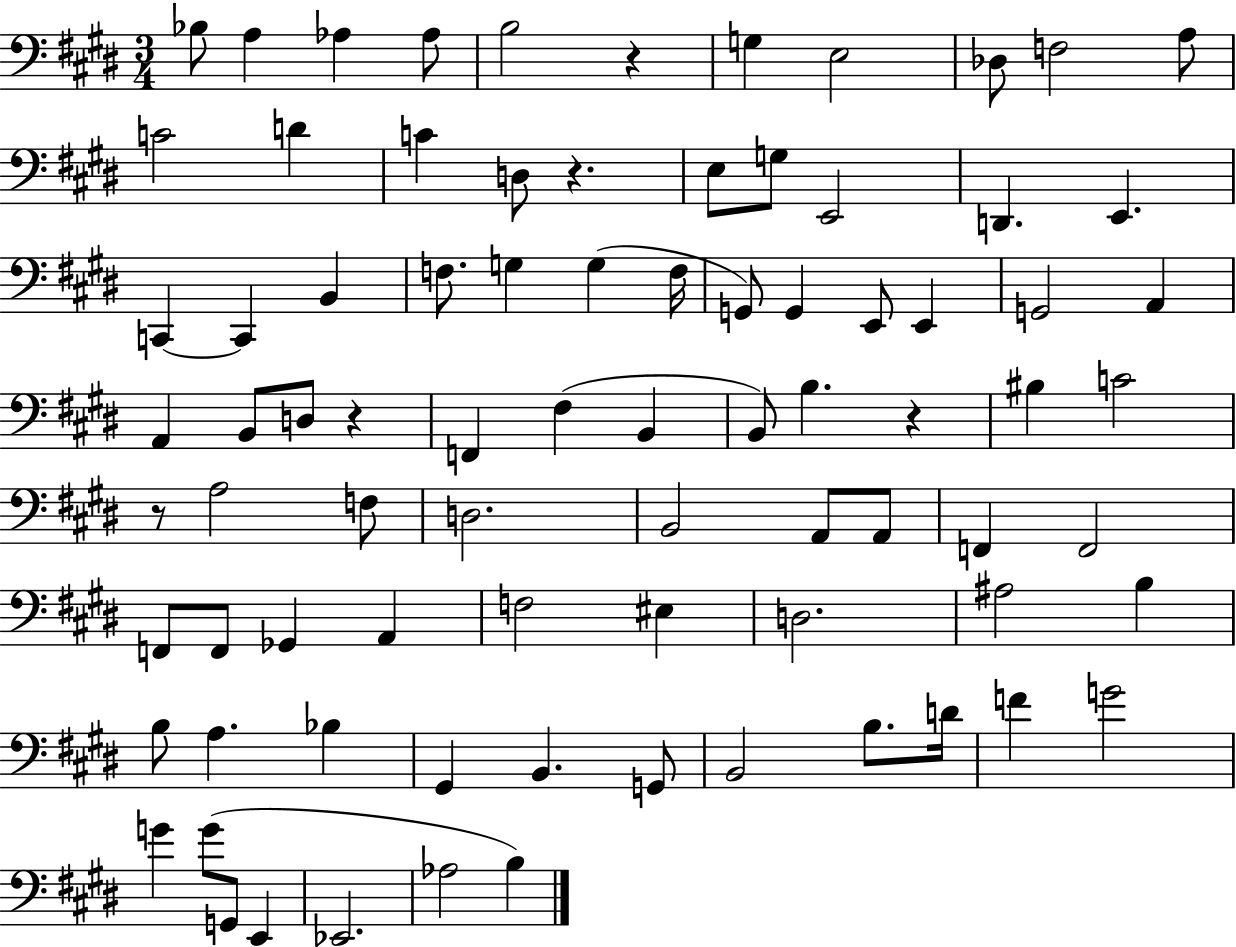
{
  \clef bass
  \numericTimeSignature
  \time 3/4
  \key e \major
  bes8 a4 aes4 aes8 | b2 r4 | g4 e2 | des8 f2 a8 | \break c'2 d'4 | c'4 d8 r4. | e8 g8 e,2 | d,4. e,4. | \break c,4~ c,4 b,4 | f8. g4 g4( f16 | g,8) g,4 e,8 e,4 | g,2 a,4 | \break a,4 b,8 d8 r4 | f,4 fis4( b,4 | b,8) b4. r4 | bis4 c'2 | \break r8 a2 f8 | d2. | b,2 a,8 a,8 | f,4 f,2 | \break f,8 f,8 ges,4 a,4 | f2 eis4 | d2. | ais2 b4 | \break b8 a4. bes4 | gis,4 b,4. g,8 | b,2 b8. d'16 | f'4 g'2 | \break g'4 g'8( g,8 e,4 | ees,2. | aes2 b4) | \bar "|."
}